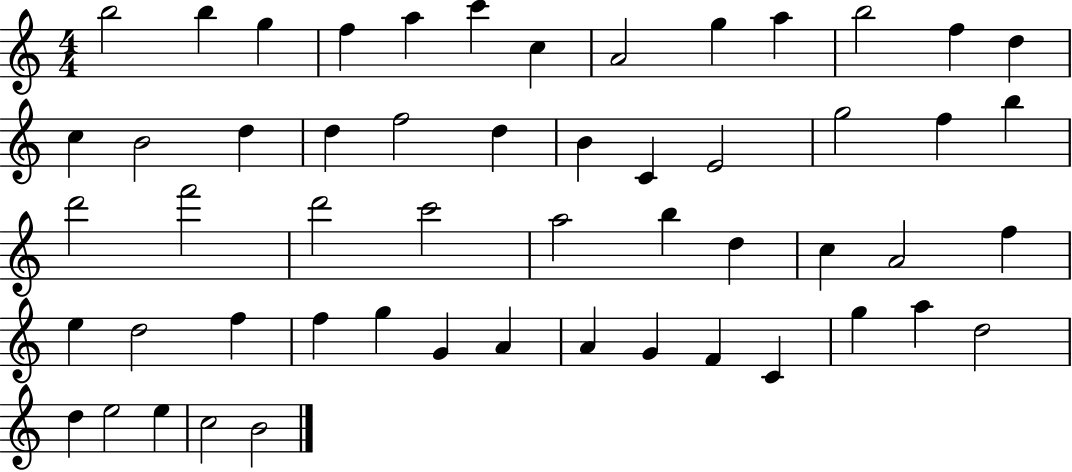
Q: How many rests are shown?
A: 0